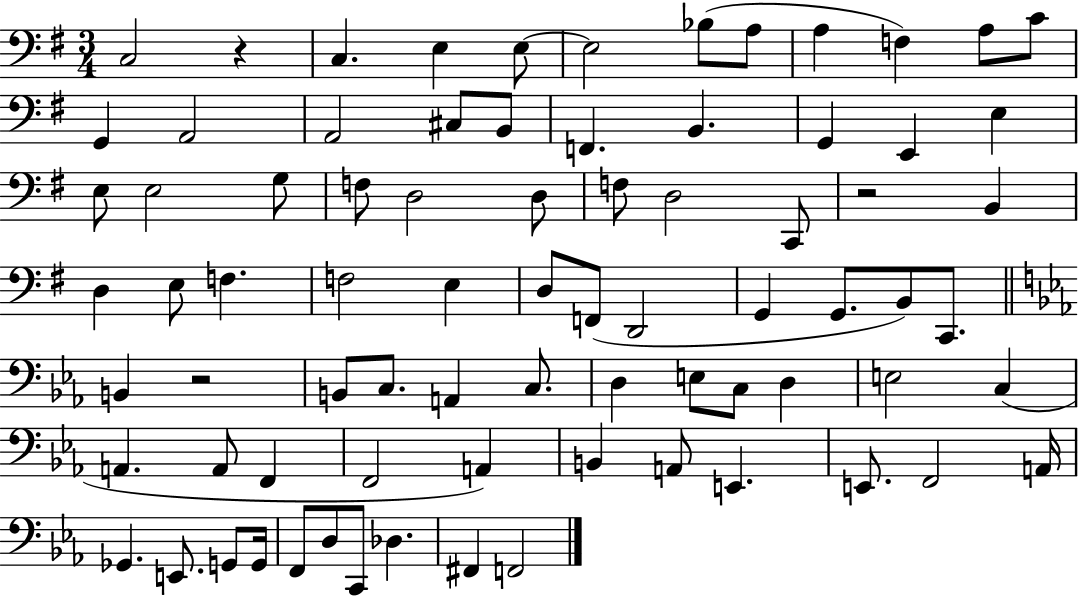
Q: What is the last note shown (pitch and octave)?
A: F2